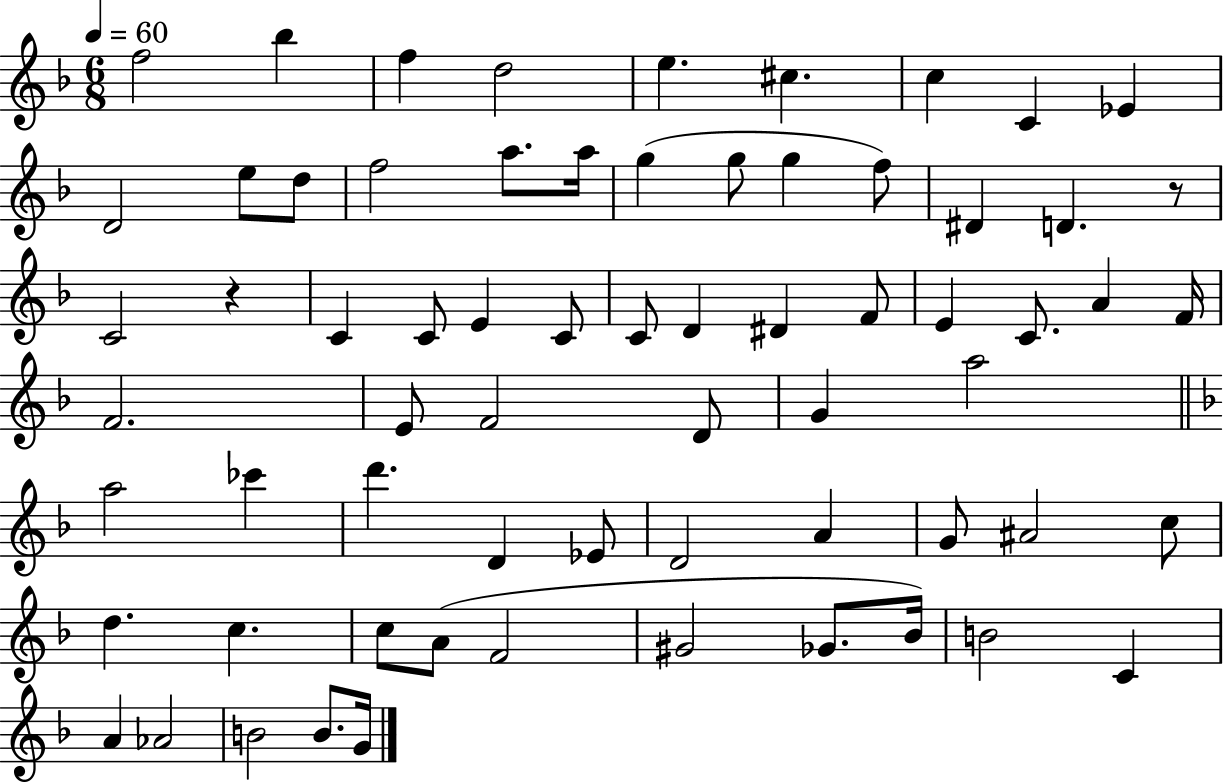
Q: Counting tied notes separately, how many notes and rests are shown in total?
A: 67